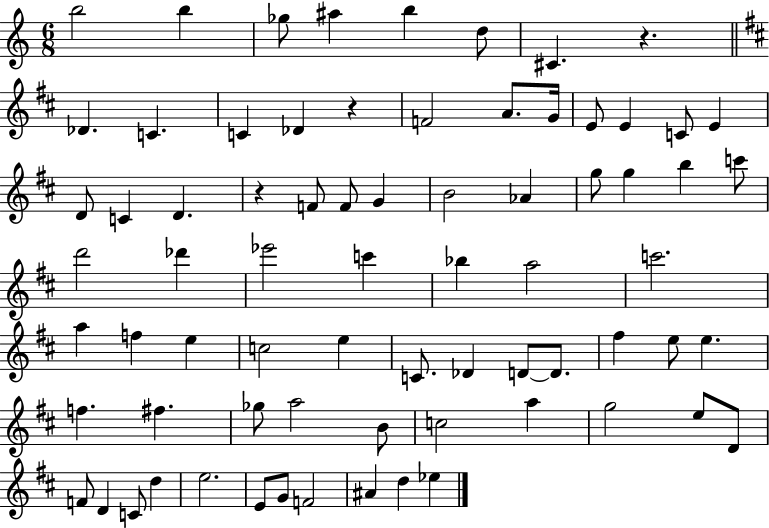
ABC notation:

X:1
T:
M:6/8
L:1/8
K:C
b4 b2 | _g ^a2 b2 d | ^C3 z3 ||
K:Bm
_D3 =C3 | =C2 _D2 z2 | =F4 A3/2 G/2 | E E2 =C E2 |
D =C2 D3 | z2 =F =F G2 | B4 _A2 | g g2 b2 =c' |
d'4 _d'2 | _e'4 =c'2 | _b2 a4 | =c'6 |
a2 =f2 e2 | =c4 e2 | =C3/2 _D2 =D- =D3/2 | f2 e e3 |
=f3 ^f3 | _g a4 B | =c4 a2 | g4 e D |
=F D2 =C d2 | e6 | E G =F4 | ^A2 d2 _e2 |]